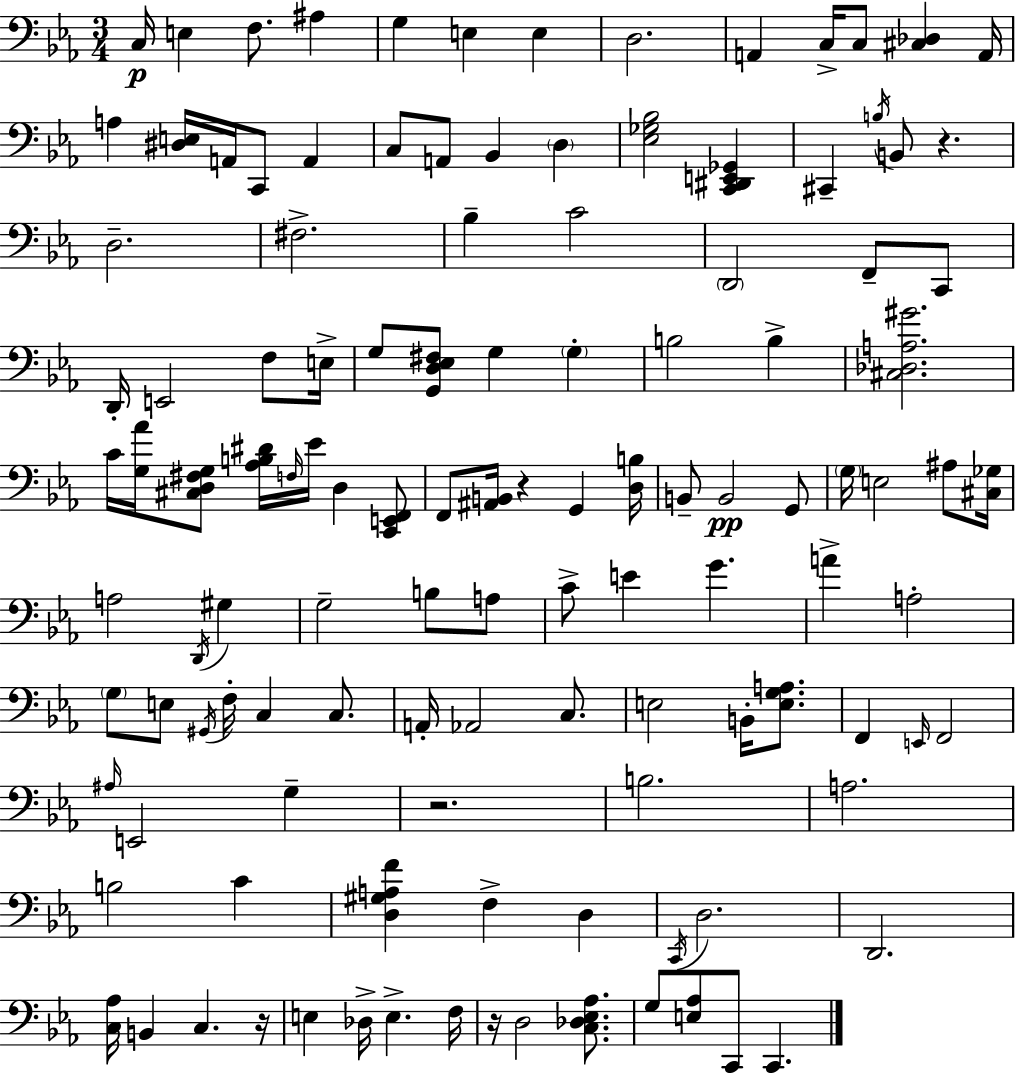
C3/s E3/q F3/e. A#3/q G3/q E3/q E3/q D3/h. A2/q C3/s C3/e [C#3,Db3]/q A2/s A3/q [D#3,E3]/s A2/s C2/e A2/q C3/e A2/e Bb2/q D3/q [Eb3,Gb3,Bb3]/h [C2,D#2,E2,Gb2]/q C#2/q {B3/s} B2/e R/q. D3/h. F#3/h. Bb3/q C4/h D2/h F2/e C2/e D2/s E2/h F3/e E3/s G3/e [G2,D3,Eb3,F#3]/e G3/q G3/q B3/h B3/q [C#3,Db3,A3,G#4]/h. C4/s [G3,Ab4]/s [C#3,D3,F#3,G3]/e [Ab3,B3,D#4]/s {F3/s} Eb4/s D3/q [C2,E2,F2]/e F2/e [A#2,B2]/s R/q G2/q [D3,B3]/s B2/e B2/h G2/e G3/s E3/h A#3/e [C#3,Gb3]/s A3/h {D2/s} G#3/q G3/h B3/e A3/e C4/e E4/q G4/q. A4/q A3/h G3/e E3/e {G#2/s} F3/s C3/q C3/e. A2/s Ab2/h C3/e. E3/h B2/s [E3,G3,A3]/e. F2/q {E2/s} F2/h {A#3/s} E2/h G3/q R/h. B3/h. A3/h. B3/h C4/q [D3,G#3,A3,F4]/q F3/q D3/q {C2/s} D3/h. D2/h. [C3,Ab3]/s B2/q C3/q. R/s E3/q Db3/s E3/q. F3/s R/s D3/h [C3,Db3,Eb3,Ab3]/e. G3/e [E3,Ab3]/e C2/e C2/q.